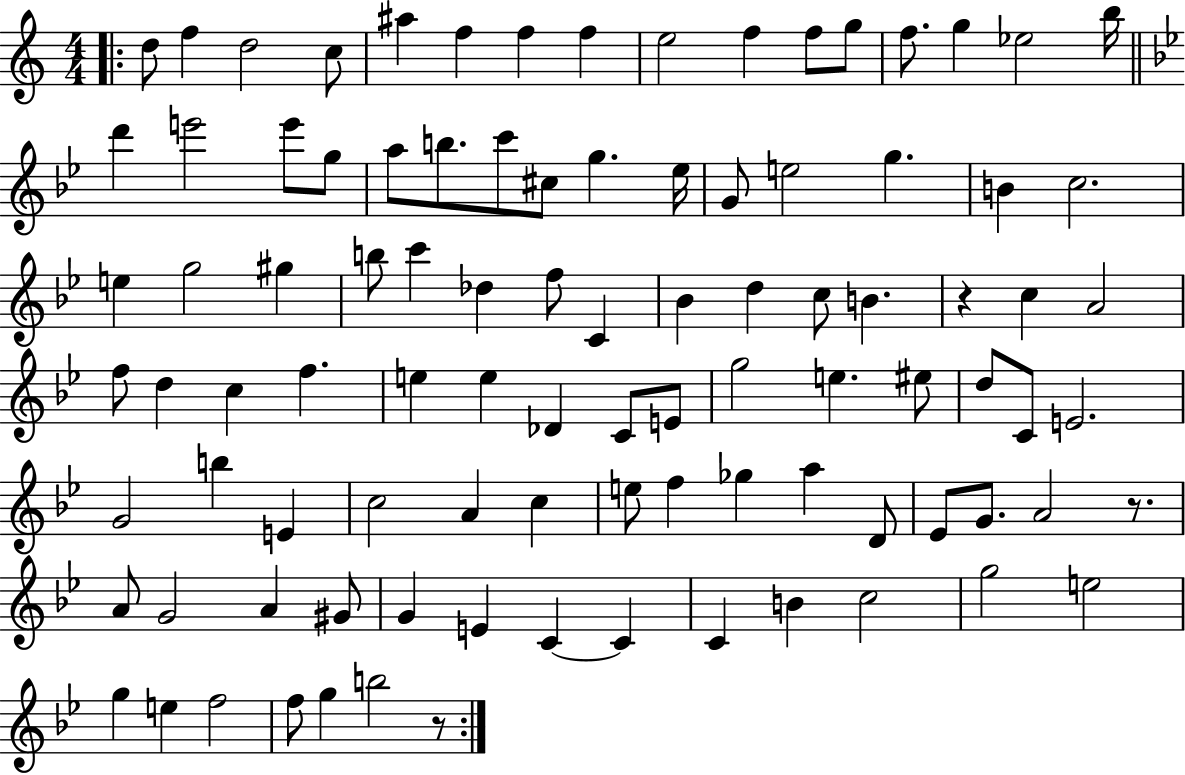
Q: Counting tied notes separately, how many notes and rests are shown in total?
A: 96